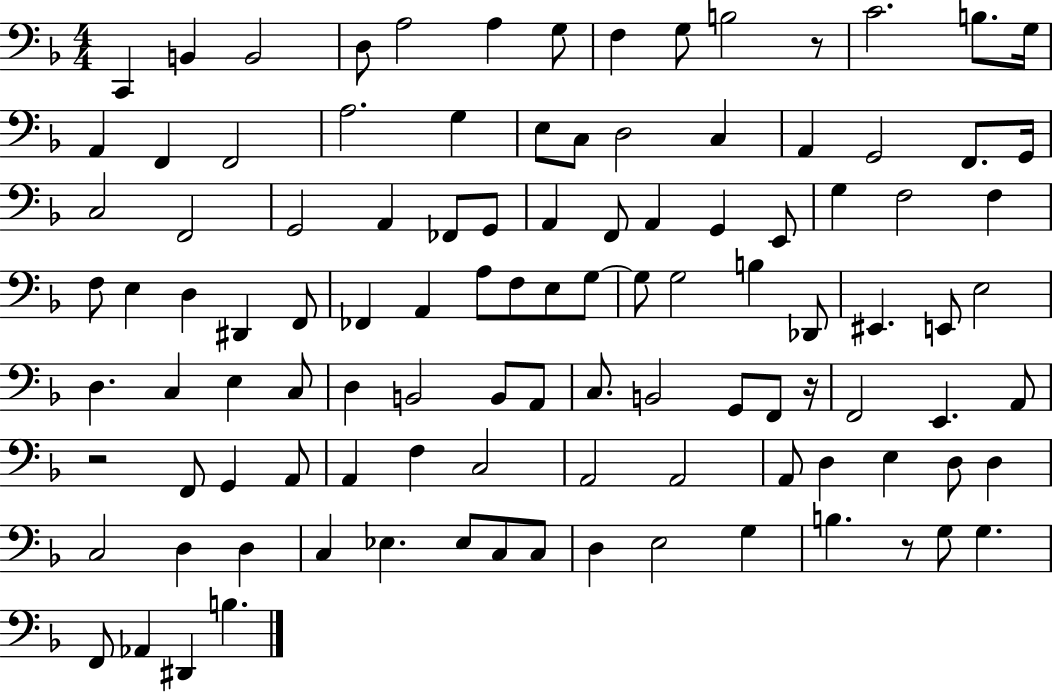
C2/q B2/q B2/h D3/e A3/h A3/q G3/e F3/q G3/e B3/h R/e C4/h. B3/e. G3/s A2/q F2/q F2/h A3/h. G3/q E3/e C3/e D3/h C3/q A2/q G2/h F2/e. G2/s C3/h F2/h G2/h A2/q Fb2/e G2/e A2/q F2/e A2/q G2/q E2/e G3/q F3/h F3/q F3/e E3/q D3/q D#2/q F2/e Fb2/q A2/q A3/e F3/e E3/e G3/e G3/e G3/h B3/q Db2/e E#2/q. E2/e E3/h D3/q. C3/q E3/q C3/e D3/q B2/h B2/e A2/e C3/e. B2/h G2/e F2/e R/s F2/h E2/q. A2/e R/h F2/e G2/q A2/e A2/q F3/q C3/h A2/h A2/h A2/e D3/q E3/q D3/e D3/q C3/h D3/q D3/q C3/q Eb3/q. Eb3/e C3/e C3/e D3/q E3/h G3/q B3/q. R/e G3/e G3/q. F2/e Ab2/q D#2/q B3/q.